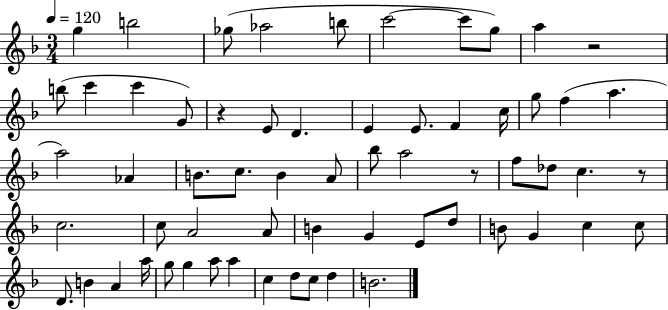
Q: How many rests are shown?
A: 4